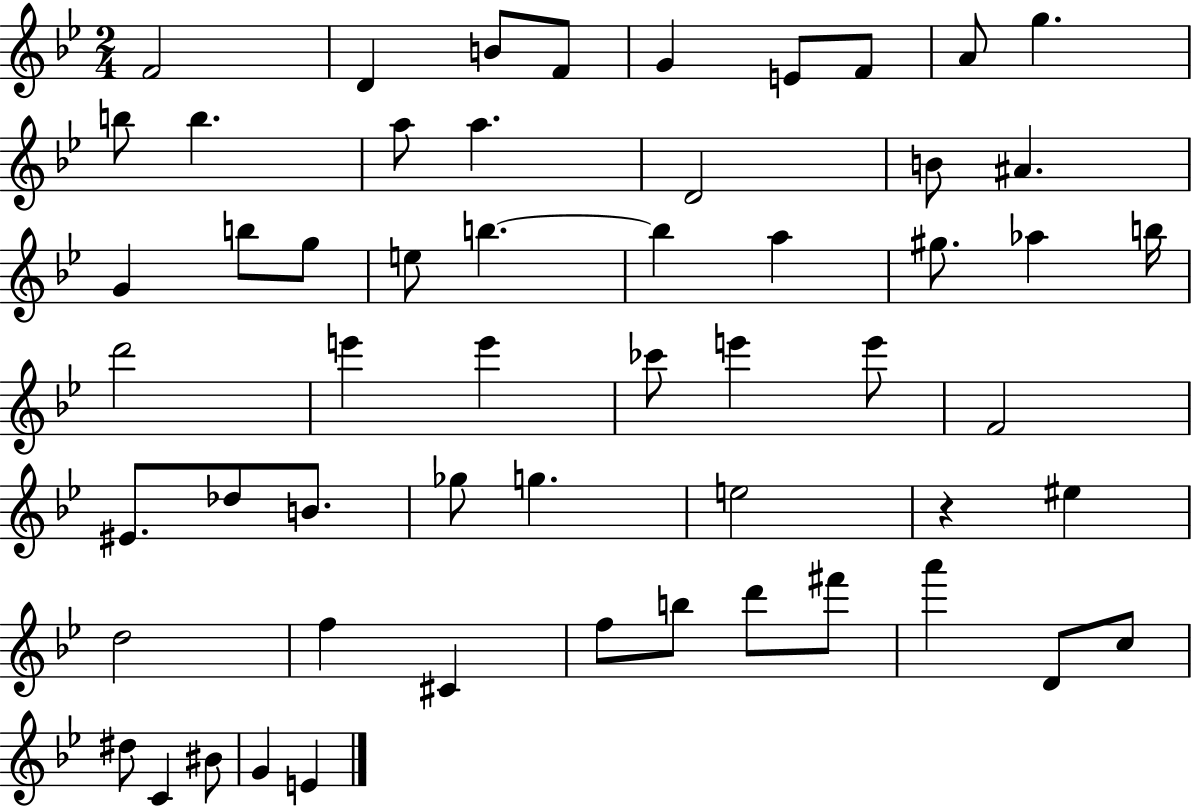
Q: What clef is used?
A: treble